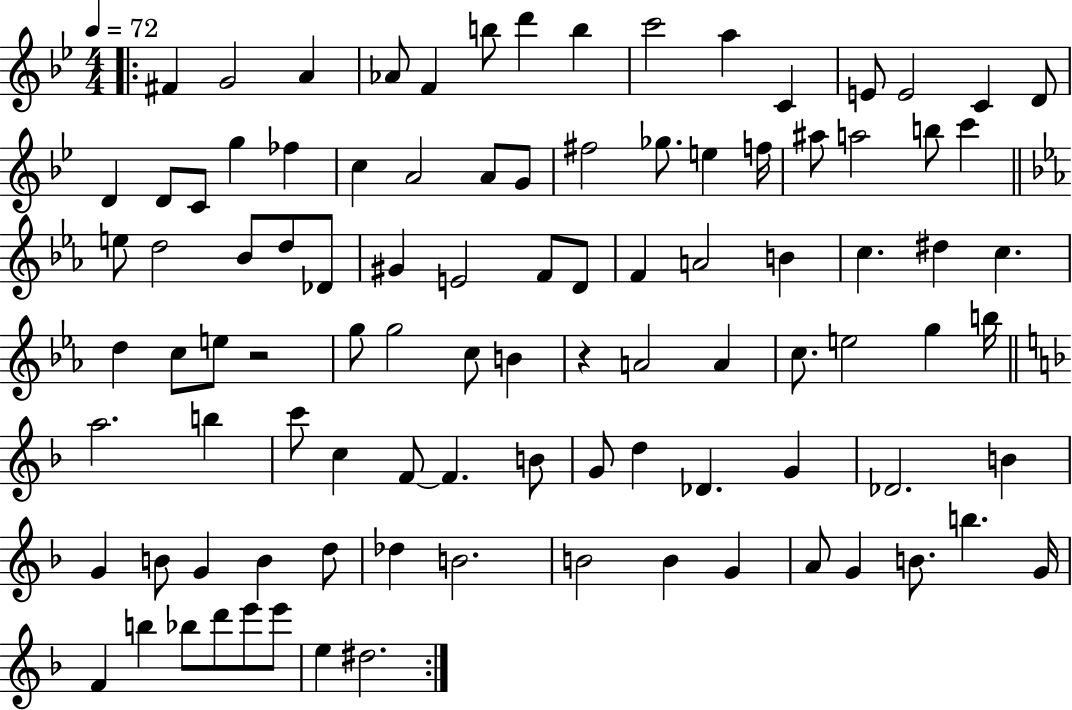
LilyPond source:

{
  \clef treble
  \numericTimeSignature
  \time 4/4
  \key bes \major
  \tempo 4 = 72
  \repeat volta 2 { \bar ".|:" fis'4 g'2 a'4 | aes'8 f'4 b''8 d'''4 b''4 | c'''2 a''4 c'4 | e'8 e'2 c'4 d'8 | \break d'4 d'8 c'8 g''4 fes''4 | c''4 a'2 a'8 g'8 | fis''2 ges''8. e''4 f''16 | ais''8 a''2 b''8 c'''4 | \break \bar "||" \break \key ees \major e''8 d''2 bes'8 d''8 des'8 | gis'4 e'2 f'8 d'8 | f'4 a'2 b'4 | c''4. dis''4 c''4. | \break d''4 c''8 e''8 r2 | g''8 g''2 c''8 b'4 | r4 a'2 a'4 | c''8. e''2 g''4 b''16 | \break \bar "||" \break \key f \major a''2. b''4 | c'''8 c''4 f'8~ f'4. b'8 | g'8 d''4 des'4. g'4 | des'2. b'4 | \break g'4 b'8 g'4 b'4 d''8 | des''4 b'2. | b'2 b'4 g'4 | a'8 g'4 b'8. b''4. g'16 | \break f'4 b''4 bes''8 d'''8 e'''8 e'''8 | e''4 dis''2. | }
}